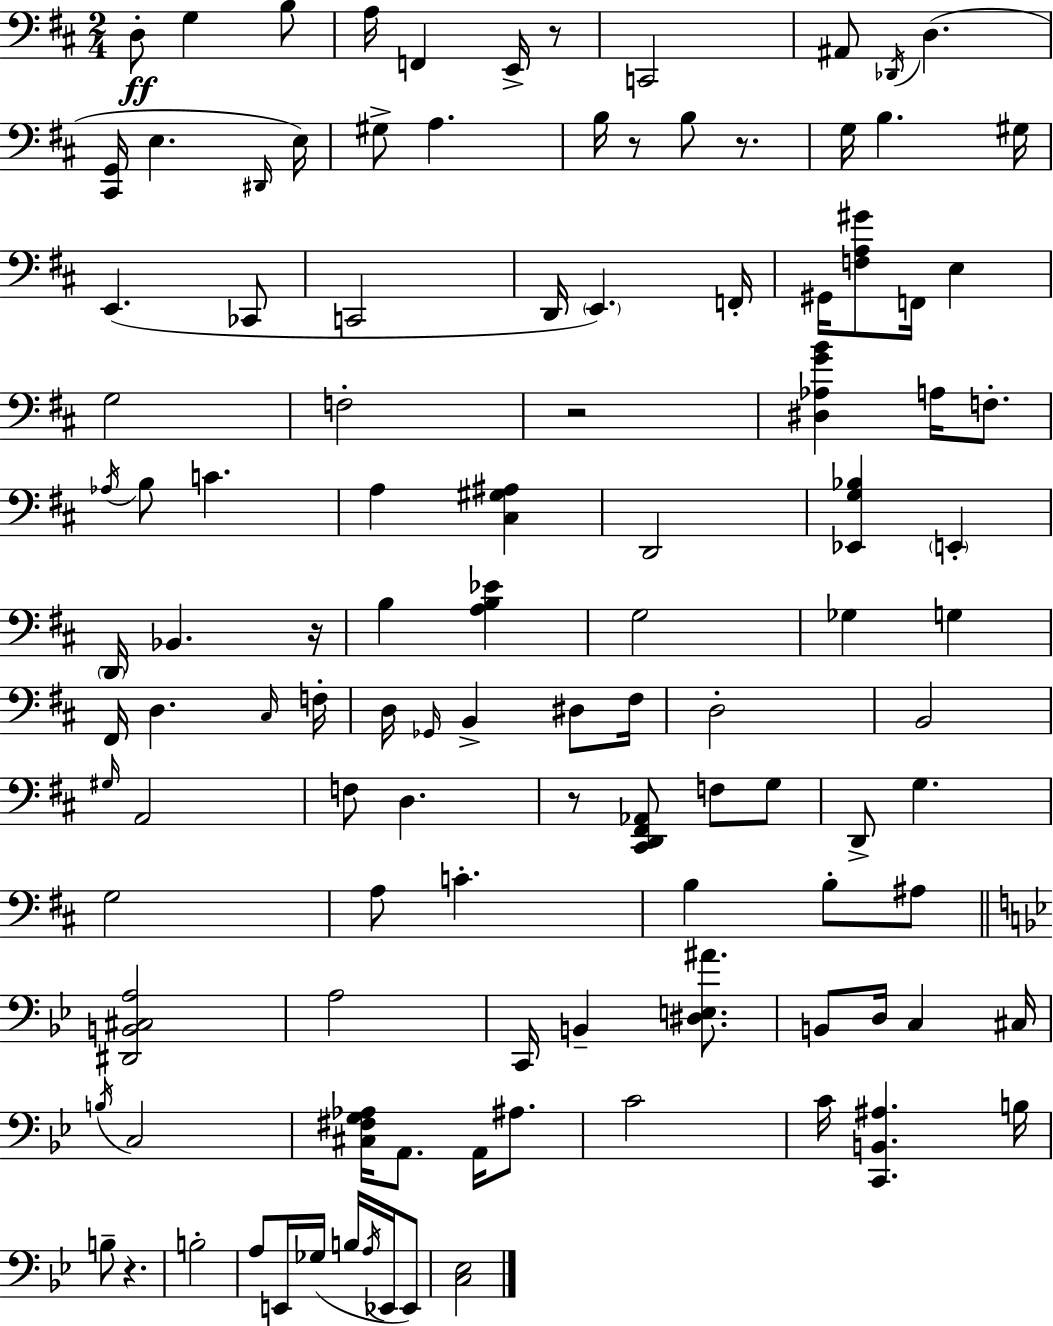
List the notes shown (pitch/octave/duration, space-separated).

D3/e G3/q B3/e A3/s F2/q E2/s R/e C2/h A#2/e {Db2/s} D3/q. [C#2,G2]/s E3/q. {D#2/s} E3/s G#3/e A3/q. B3/s R/e B3/e R/e. G3/s B3/q. G#3/s E2/q. Cb2/e C2/h D2/s E2/q. F2/s G#2/s [F3,A3,G#4]/e F2/s E3/q G3/h F3/h R/h [D#3,Ab3,G4,B4]/q A3/s F3/e. {Ab3/s} B3/e C4/q. A3/q [C#3,G#3,A#3]/q D2/h [Eb2,G3,Bb3]/q E2/q D2/s Bb2/q. R/s B3/q [A3,B3,Eb4]/q G3/h Gb3/q G3/q F#2/s D3/q. {C#3/s} F3/s D3/s {Gb2/s} B2/q D#3/e F#3/s D3/h B2/h {G#3/s} A2/h F3/e D3/q. R/e [C#2,D2,F#2,Ab2]/e F3/e G3/e D2/e G3/q. G3/h A3/e C4/q. B3/q B3/e A#3/e [D#2,B2,C#3,A3]/h A3/h C2/s B2/q [D#3,E3,A#4]/e. B2/e D3/s C3/q C#3/s {B3/s} C3/h [C#3,F#3,G3,Ab3]/s A2/e. A2/s A#3/e. C4/h C4/s [C2,B2,A#3]/q. B3/s B3/e R/q. B3/h A3/e E2/s Gb3/s B3/s {A3/s} Eb2/s Eb2/e [C3,Eb3]/h